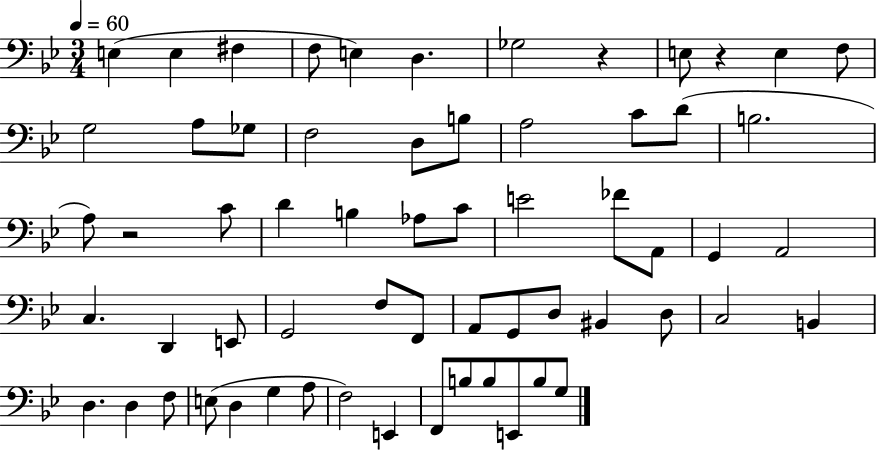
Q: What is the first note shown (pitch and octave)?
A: E3